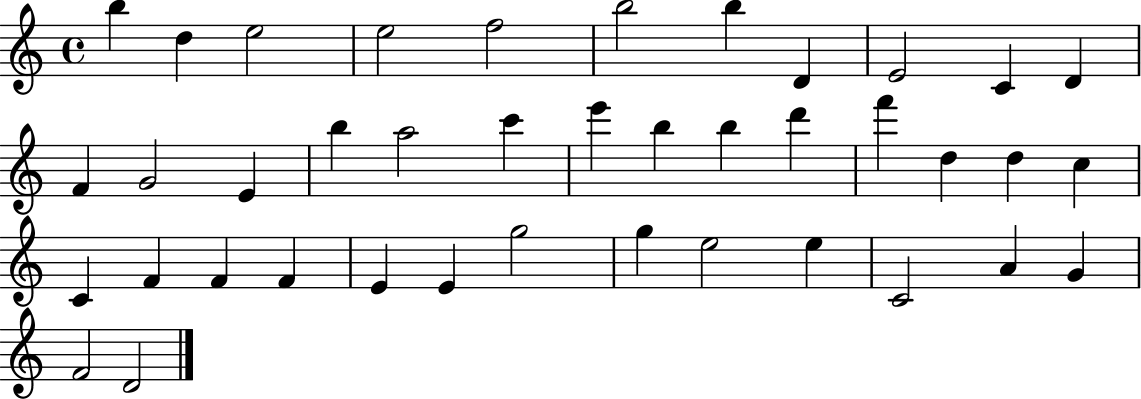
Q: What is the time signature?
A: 4/4